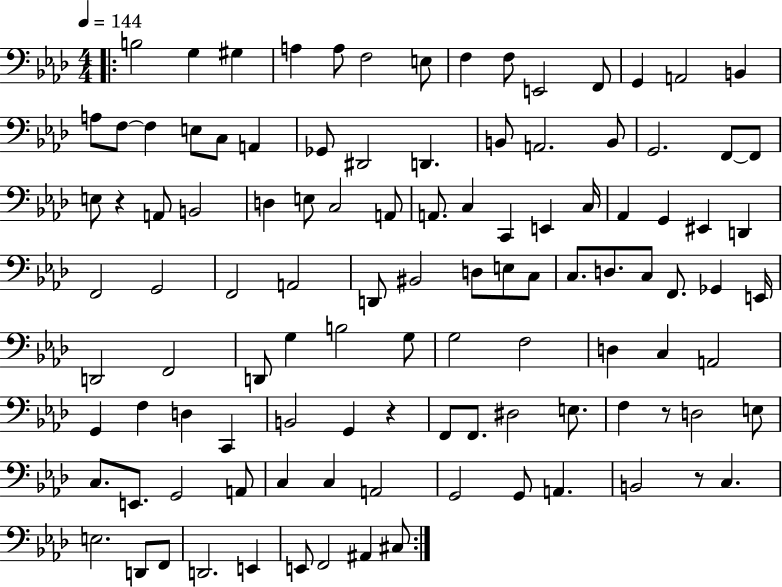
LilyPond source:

{
  \clef bass
  \numericTimeSignature
  \time 4/4
  \key aes \major
  \tempo 4 = 144
  \repeat volta 2 { \bar ".|:" b2 g4 gis4 | a4 a8 f2 e8 | f4 f8 e,2 f,8 | g,4 a,2 b,4 | \break a8 f8~ f4 e8 c8 a,4 | ges,8 dis,2 d,4. | b,8 a,2. b,8 | g,2. f,8~ f,8 | \break e8 r4 a,8 b,2 | d4 e8 c2 a,8 | a,8. c4 c,4 e,4 c16 | aes,4 g,4 eis,4 d,4 | \break f,2 g,2 | f,2 a,2 | d,8 bis,2 d8 e8 c8 | c8. d8. c8 f,8. ges,4 e,16 | \break d,2 f,2 | d,8 g4 b2 g8 | g2 f2 | d4 c4 a,2 | \break g,4 f4 d4 c,4 | b,2 g,4 r4 | f,8 f,8. dis2 e8. | f4 r8 d2 e8 | \break c8. e,8. g,2 a,8 | c4 c4 a,2 | g,2 g,8 a,4. | b,2 r8 c4. | \break e2. d,8 f,8 | d,2. e,4 | e,8 f,2 ais,4 cis8 | }
}